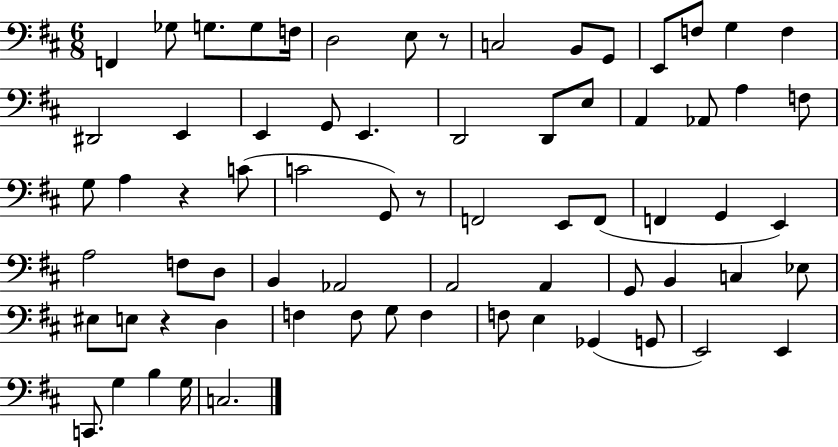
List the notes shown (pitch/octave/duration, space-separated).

F2/q Gb3/e G3/e. G3/e F3/s D3/h E3/e R/e C3/h B2/e G2/e E2/e F3/e G3/q F3/q D#2/h E2/q E2/q G2/e E2/q. D2/h D2/e E3/e A2/q Ab2/e A3/q F3/e G3/e A3/q R/q C4/e C4/h G2/e R/e F2/h E2/e F2/e F2/q G2/q E2/q A3/h F3/e D3/e B2/q Ab2/h A2/h A2/q G2/e B2/q C3/q Eb3/e E#3/e E3/e R/q D3/q F3/q F3/e G3/e F3/q F3/e E3/q Gb2/q G2/e E2/h E2/q C2/e. G3/q B3/q G3/s C3/h.